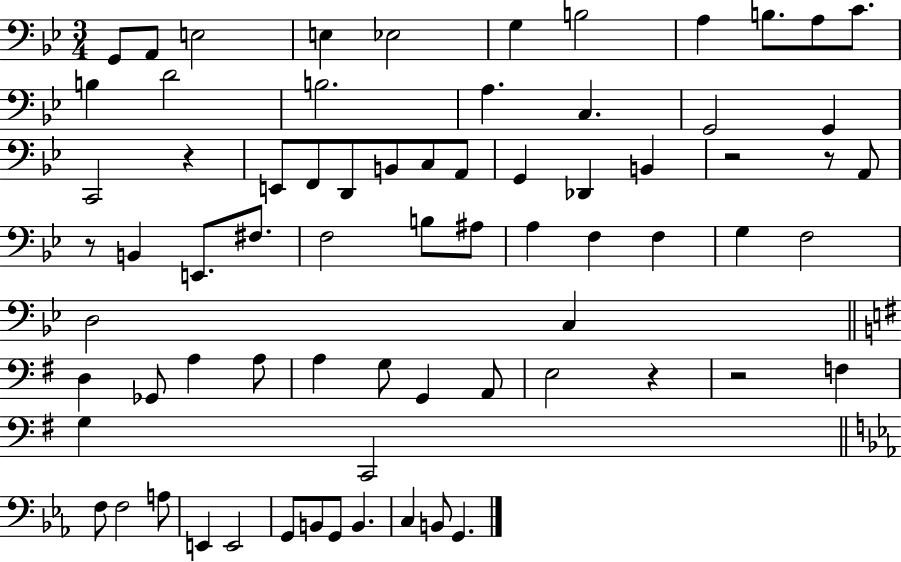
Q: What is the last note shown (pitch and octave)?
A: G2